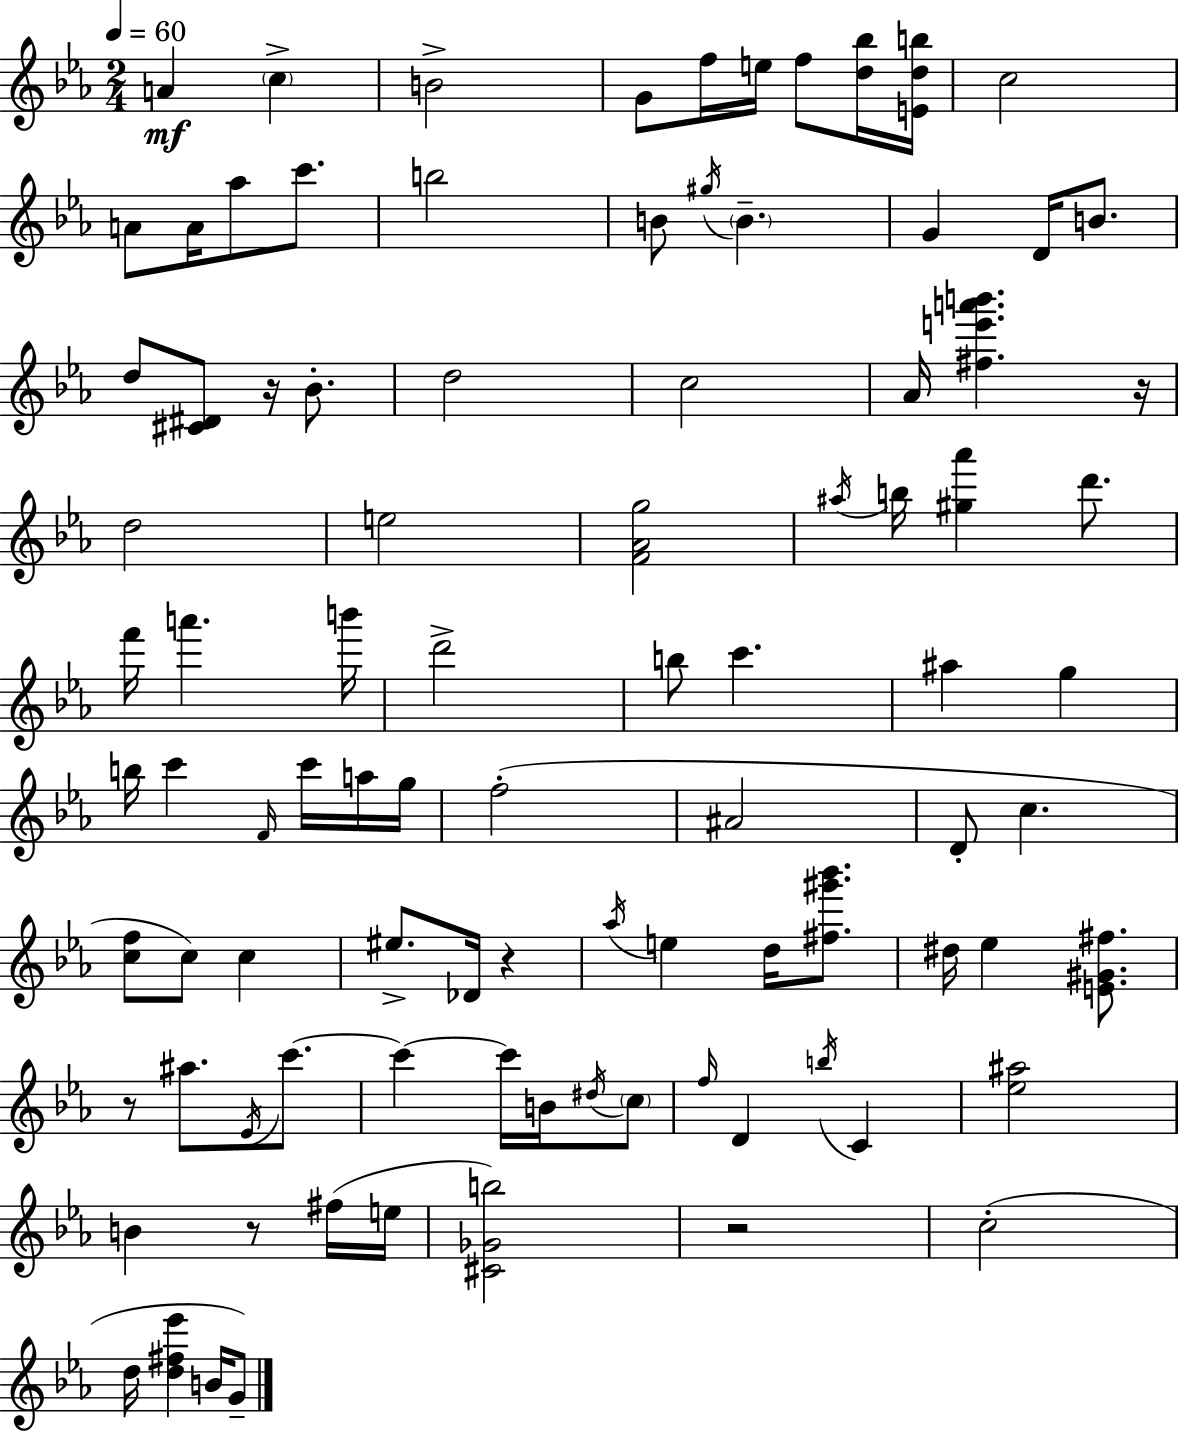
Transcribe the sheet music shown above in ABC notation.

X:1
T:
M:2/4
L:1/8
Q:1/4=60
K:Cm
!mf!=A2 !accent!c2 | !accent!=B4 | G f/2 =e/2 f [db]/2 [=Ed=b]/2 | c4 |
=A =A/2 _a c'3/2 | =b4 | =B {/^g/2} !tenuto!=B3 | G2 D/2 =B3/2 |
d [^C^D] z/2 .B3/2 | d4 | c4 | A/2 [^f=e'=a'=b']3 z/2 |
d4 | =e4 | [FAg]4 | {/^a/2} =b/2 [^g_a']2 d'3/2 |
f'/2 =a'3 =b'/2 | !accent!d'4 | =b c'3 | ^a2 g2 |
=b/2 c'2 {F/2} c'/2 =a/2 g/2 | (.f4 | ^A4 | .D c3 |
[cf] c) c2 | !accent!^e3/2 _D/2 z2 | {/a/2} =e2 d/2 [^f^g'b']3/2 | ^d/2 e2 [=E^G^f]3/2 |
z ^a3/2 {/E/2} c'3/2- | c'2- c'/2 =B/2 {/^d/2} c | {f/2} D2 {/=b/2} C2 | [e^a]4 |
=B2 z (^f/2 =e/2 | [^C_G=b]4) | z4 | (.c4 |
d/2 [d^fe']2 =B/2 !tenuto!G) |]